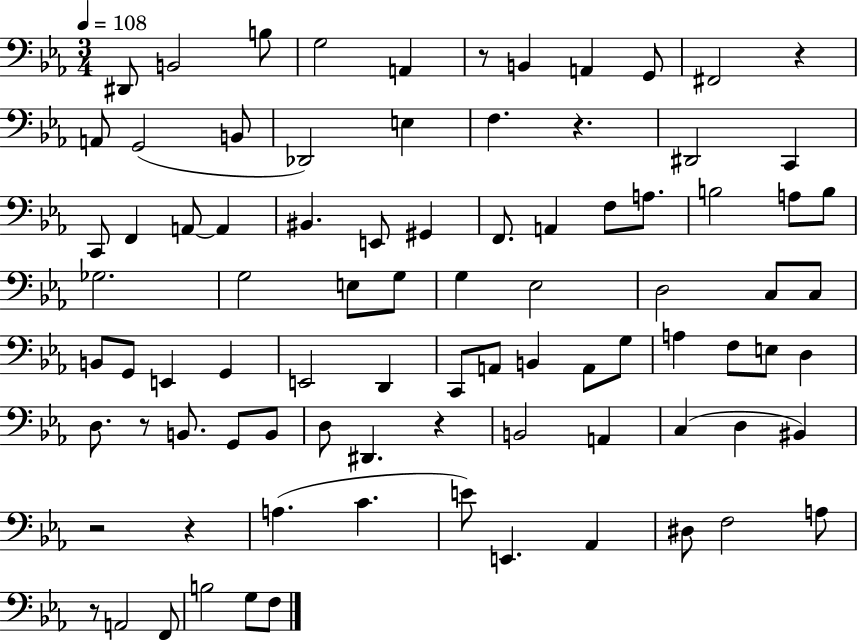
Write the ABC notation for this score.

X:1
T:
M:3/4
L:1/8
Q:1/4=108
K:Eb clef=bass
^D,, =B,,4 =B, | G,4 =A,,2 | z =B,,2 =A,,2 G,, | ^F,,4 z2 |
=A,, (G,,4 =B,, | _D,,4) =E,2 | F,3 z3 | ^D,,4 C,,2 |
C,, F,,2 =A,,- =A,,2 | ^B,,3 =E,, ^G,,2 | F,,3/2 =A,,2 F, =A,3/2 | =B,4 =A, =B, |
_G,6 | G,4 =E, G, | G,2 E,4 | D,4 C, C, |
=B,, G,, =E,,2 G,,2 | =E,,4 D,,2 | C,, =A,, =B,,2 =A,, G, | =A,2 F, =E, D,2 |
D,3/2 z =B,,3/2 G,, =B,, | D, ^D,,3 z2 | =B,,4 =A,,2 | (C,2 D,2 ^B,,2) |
z4 z2 | (=A,3 C3 | =E) =E,,3 A,,2 | ^D, F,4 =A, |
z =A,,4 F,, | =B,4 G, F, |]